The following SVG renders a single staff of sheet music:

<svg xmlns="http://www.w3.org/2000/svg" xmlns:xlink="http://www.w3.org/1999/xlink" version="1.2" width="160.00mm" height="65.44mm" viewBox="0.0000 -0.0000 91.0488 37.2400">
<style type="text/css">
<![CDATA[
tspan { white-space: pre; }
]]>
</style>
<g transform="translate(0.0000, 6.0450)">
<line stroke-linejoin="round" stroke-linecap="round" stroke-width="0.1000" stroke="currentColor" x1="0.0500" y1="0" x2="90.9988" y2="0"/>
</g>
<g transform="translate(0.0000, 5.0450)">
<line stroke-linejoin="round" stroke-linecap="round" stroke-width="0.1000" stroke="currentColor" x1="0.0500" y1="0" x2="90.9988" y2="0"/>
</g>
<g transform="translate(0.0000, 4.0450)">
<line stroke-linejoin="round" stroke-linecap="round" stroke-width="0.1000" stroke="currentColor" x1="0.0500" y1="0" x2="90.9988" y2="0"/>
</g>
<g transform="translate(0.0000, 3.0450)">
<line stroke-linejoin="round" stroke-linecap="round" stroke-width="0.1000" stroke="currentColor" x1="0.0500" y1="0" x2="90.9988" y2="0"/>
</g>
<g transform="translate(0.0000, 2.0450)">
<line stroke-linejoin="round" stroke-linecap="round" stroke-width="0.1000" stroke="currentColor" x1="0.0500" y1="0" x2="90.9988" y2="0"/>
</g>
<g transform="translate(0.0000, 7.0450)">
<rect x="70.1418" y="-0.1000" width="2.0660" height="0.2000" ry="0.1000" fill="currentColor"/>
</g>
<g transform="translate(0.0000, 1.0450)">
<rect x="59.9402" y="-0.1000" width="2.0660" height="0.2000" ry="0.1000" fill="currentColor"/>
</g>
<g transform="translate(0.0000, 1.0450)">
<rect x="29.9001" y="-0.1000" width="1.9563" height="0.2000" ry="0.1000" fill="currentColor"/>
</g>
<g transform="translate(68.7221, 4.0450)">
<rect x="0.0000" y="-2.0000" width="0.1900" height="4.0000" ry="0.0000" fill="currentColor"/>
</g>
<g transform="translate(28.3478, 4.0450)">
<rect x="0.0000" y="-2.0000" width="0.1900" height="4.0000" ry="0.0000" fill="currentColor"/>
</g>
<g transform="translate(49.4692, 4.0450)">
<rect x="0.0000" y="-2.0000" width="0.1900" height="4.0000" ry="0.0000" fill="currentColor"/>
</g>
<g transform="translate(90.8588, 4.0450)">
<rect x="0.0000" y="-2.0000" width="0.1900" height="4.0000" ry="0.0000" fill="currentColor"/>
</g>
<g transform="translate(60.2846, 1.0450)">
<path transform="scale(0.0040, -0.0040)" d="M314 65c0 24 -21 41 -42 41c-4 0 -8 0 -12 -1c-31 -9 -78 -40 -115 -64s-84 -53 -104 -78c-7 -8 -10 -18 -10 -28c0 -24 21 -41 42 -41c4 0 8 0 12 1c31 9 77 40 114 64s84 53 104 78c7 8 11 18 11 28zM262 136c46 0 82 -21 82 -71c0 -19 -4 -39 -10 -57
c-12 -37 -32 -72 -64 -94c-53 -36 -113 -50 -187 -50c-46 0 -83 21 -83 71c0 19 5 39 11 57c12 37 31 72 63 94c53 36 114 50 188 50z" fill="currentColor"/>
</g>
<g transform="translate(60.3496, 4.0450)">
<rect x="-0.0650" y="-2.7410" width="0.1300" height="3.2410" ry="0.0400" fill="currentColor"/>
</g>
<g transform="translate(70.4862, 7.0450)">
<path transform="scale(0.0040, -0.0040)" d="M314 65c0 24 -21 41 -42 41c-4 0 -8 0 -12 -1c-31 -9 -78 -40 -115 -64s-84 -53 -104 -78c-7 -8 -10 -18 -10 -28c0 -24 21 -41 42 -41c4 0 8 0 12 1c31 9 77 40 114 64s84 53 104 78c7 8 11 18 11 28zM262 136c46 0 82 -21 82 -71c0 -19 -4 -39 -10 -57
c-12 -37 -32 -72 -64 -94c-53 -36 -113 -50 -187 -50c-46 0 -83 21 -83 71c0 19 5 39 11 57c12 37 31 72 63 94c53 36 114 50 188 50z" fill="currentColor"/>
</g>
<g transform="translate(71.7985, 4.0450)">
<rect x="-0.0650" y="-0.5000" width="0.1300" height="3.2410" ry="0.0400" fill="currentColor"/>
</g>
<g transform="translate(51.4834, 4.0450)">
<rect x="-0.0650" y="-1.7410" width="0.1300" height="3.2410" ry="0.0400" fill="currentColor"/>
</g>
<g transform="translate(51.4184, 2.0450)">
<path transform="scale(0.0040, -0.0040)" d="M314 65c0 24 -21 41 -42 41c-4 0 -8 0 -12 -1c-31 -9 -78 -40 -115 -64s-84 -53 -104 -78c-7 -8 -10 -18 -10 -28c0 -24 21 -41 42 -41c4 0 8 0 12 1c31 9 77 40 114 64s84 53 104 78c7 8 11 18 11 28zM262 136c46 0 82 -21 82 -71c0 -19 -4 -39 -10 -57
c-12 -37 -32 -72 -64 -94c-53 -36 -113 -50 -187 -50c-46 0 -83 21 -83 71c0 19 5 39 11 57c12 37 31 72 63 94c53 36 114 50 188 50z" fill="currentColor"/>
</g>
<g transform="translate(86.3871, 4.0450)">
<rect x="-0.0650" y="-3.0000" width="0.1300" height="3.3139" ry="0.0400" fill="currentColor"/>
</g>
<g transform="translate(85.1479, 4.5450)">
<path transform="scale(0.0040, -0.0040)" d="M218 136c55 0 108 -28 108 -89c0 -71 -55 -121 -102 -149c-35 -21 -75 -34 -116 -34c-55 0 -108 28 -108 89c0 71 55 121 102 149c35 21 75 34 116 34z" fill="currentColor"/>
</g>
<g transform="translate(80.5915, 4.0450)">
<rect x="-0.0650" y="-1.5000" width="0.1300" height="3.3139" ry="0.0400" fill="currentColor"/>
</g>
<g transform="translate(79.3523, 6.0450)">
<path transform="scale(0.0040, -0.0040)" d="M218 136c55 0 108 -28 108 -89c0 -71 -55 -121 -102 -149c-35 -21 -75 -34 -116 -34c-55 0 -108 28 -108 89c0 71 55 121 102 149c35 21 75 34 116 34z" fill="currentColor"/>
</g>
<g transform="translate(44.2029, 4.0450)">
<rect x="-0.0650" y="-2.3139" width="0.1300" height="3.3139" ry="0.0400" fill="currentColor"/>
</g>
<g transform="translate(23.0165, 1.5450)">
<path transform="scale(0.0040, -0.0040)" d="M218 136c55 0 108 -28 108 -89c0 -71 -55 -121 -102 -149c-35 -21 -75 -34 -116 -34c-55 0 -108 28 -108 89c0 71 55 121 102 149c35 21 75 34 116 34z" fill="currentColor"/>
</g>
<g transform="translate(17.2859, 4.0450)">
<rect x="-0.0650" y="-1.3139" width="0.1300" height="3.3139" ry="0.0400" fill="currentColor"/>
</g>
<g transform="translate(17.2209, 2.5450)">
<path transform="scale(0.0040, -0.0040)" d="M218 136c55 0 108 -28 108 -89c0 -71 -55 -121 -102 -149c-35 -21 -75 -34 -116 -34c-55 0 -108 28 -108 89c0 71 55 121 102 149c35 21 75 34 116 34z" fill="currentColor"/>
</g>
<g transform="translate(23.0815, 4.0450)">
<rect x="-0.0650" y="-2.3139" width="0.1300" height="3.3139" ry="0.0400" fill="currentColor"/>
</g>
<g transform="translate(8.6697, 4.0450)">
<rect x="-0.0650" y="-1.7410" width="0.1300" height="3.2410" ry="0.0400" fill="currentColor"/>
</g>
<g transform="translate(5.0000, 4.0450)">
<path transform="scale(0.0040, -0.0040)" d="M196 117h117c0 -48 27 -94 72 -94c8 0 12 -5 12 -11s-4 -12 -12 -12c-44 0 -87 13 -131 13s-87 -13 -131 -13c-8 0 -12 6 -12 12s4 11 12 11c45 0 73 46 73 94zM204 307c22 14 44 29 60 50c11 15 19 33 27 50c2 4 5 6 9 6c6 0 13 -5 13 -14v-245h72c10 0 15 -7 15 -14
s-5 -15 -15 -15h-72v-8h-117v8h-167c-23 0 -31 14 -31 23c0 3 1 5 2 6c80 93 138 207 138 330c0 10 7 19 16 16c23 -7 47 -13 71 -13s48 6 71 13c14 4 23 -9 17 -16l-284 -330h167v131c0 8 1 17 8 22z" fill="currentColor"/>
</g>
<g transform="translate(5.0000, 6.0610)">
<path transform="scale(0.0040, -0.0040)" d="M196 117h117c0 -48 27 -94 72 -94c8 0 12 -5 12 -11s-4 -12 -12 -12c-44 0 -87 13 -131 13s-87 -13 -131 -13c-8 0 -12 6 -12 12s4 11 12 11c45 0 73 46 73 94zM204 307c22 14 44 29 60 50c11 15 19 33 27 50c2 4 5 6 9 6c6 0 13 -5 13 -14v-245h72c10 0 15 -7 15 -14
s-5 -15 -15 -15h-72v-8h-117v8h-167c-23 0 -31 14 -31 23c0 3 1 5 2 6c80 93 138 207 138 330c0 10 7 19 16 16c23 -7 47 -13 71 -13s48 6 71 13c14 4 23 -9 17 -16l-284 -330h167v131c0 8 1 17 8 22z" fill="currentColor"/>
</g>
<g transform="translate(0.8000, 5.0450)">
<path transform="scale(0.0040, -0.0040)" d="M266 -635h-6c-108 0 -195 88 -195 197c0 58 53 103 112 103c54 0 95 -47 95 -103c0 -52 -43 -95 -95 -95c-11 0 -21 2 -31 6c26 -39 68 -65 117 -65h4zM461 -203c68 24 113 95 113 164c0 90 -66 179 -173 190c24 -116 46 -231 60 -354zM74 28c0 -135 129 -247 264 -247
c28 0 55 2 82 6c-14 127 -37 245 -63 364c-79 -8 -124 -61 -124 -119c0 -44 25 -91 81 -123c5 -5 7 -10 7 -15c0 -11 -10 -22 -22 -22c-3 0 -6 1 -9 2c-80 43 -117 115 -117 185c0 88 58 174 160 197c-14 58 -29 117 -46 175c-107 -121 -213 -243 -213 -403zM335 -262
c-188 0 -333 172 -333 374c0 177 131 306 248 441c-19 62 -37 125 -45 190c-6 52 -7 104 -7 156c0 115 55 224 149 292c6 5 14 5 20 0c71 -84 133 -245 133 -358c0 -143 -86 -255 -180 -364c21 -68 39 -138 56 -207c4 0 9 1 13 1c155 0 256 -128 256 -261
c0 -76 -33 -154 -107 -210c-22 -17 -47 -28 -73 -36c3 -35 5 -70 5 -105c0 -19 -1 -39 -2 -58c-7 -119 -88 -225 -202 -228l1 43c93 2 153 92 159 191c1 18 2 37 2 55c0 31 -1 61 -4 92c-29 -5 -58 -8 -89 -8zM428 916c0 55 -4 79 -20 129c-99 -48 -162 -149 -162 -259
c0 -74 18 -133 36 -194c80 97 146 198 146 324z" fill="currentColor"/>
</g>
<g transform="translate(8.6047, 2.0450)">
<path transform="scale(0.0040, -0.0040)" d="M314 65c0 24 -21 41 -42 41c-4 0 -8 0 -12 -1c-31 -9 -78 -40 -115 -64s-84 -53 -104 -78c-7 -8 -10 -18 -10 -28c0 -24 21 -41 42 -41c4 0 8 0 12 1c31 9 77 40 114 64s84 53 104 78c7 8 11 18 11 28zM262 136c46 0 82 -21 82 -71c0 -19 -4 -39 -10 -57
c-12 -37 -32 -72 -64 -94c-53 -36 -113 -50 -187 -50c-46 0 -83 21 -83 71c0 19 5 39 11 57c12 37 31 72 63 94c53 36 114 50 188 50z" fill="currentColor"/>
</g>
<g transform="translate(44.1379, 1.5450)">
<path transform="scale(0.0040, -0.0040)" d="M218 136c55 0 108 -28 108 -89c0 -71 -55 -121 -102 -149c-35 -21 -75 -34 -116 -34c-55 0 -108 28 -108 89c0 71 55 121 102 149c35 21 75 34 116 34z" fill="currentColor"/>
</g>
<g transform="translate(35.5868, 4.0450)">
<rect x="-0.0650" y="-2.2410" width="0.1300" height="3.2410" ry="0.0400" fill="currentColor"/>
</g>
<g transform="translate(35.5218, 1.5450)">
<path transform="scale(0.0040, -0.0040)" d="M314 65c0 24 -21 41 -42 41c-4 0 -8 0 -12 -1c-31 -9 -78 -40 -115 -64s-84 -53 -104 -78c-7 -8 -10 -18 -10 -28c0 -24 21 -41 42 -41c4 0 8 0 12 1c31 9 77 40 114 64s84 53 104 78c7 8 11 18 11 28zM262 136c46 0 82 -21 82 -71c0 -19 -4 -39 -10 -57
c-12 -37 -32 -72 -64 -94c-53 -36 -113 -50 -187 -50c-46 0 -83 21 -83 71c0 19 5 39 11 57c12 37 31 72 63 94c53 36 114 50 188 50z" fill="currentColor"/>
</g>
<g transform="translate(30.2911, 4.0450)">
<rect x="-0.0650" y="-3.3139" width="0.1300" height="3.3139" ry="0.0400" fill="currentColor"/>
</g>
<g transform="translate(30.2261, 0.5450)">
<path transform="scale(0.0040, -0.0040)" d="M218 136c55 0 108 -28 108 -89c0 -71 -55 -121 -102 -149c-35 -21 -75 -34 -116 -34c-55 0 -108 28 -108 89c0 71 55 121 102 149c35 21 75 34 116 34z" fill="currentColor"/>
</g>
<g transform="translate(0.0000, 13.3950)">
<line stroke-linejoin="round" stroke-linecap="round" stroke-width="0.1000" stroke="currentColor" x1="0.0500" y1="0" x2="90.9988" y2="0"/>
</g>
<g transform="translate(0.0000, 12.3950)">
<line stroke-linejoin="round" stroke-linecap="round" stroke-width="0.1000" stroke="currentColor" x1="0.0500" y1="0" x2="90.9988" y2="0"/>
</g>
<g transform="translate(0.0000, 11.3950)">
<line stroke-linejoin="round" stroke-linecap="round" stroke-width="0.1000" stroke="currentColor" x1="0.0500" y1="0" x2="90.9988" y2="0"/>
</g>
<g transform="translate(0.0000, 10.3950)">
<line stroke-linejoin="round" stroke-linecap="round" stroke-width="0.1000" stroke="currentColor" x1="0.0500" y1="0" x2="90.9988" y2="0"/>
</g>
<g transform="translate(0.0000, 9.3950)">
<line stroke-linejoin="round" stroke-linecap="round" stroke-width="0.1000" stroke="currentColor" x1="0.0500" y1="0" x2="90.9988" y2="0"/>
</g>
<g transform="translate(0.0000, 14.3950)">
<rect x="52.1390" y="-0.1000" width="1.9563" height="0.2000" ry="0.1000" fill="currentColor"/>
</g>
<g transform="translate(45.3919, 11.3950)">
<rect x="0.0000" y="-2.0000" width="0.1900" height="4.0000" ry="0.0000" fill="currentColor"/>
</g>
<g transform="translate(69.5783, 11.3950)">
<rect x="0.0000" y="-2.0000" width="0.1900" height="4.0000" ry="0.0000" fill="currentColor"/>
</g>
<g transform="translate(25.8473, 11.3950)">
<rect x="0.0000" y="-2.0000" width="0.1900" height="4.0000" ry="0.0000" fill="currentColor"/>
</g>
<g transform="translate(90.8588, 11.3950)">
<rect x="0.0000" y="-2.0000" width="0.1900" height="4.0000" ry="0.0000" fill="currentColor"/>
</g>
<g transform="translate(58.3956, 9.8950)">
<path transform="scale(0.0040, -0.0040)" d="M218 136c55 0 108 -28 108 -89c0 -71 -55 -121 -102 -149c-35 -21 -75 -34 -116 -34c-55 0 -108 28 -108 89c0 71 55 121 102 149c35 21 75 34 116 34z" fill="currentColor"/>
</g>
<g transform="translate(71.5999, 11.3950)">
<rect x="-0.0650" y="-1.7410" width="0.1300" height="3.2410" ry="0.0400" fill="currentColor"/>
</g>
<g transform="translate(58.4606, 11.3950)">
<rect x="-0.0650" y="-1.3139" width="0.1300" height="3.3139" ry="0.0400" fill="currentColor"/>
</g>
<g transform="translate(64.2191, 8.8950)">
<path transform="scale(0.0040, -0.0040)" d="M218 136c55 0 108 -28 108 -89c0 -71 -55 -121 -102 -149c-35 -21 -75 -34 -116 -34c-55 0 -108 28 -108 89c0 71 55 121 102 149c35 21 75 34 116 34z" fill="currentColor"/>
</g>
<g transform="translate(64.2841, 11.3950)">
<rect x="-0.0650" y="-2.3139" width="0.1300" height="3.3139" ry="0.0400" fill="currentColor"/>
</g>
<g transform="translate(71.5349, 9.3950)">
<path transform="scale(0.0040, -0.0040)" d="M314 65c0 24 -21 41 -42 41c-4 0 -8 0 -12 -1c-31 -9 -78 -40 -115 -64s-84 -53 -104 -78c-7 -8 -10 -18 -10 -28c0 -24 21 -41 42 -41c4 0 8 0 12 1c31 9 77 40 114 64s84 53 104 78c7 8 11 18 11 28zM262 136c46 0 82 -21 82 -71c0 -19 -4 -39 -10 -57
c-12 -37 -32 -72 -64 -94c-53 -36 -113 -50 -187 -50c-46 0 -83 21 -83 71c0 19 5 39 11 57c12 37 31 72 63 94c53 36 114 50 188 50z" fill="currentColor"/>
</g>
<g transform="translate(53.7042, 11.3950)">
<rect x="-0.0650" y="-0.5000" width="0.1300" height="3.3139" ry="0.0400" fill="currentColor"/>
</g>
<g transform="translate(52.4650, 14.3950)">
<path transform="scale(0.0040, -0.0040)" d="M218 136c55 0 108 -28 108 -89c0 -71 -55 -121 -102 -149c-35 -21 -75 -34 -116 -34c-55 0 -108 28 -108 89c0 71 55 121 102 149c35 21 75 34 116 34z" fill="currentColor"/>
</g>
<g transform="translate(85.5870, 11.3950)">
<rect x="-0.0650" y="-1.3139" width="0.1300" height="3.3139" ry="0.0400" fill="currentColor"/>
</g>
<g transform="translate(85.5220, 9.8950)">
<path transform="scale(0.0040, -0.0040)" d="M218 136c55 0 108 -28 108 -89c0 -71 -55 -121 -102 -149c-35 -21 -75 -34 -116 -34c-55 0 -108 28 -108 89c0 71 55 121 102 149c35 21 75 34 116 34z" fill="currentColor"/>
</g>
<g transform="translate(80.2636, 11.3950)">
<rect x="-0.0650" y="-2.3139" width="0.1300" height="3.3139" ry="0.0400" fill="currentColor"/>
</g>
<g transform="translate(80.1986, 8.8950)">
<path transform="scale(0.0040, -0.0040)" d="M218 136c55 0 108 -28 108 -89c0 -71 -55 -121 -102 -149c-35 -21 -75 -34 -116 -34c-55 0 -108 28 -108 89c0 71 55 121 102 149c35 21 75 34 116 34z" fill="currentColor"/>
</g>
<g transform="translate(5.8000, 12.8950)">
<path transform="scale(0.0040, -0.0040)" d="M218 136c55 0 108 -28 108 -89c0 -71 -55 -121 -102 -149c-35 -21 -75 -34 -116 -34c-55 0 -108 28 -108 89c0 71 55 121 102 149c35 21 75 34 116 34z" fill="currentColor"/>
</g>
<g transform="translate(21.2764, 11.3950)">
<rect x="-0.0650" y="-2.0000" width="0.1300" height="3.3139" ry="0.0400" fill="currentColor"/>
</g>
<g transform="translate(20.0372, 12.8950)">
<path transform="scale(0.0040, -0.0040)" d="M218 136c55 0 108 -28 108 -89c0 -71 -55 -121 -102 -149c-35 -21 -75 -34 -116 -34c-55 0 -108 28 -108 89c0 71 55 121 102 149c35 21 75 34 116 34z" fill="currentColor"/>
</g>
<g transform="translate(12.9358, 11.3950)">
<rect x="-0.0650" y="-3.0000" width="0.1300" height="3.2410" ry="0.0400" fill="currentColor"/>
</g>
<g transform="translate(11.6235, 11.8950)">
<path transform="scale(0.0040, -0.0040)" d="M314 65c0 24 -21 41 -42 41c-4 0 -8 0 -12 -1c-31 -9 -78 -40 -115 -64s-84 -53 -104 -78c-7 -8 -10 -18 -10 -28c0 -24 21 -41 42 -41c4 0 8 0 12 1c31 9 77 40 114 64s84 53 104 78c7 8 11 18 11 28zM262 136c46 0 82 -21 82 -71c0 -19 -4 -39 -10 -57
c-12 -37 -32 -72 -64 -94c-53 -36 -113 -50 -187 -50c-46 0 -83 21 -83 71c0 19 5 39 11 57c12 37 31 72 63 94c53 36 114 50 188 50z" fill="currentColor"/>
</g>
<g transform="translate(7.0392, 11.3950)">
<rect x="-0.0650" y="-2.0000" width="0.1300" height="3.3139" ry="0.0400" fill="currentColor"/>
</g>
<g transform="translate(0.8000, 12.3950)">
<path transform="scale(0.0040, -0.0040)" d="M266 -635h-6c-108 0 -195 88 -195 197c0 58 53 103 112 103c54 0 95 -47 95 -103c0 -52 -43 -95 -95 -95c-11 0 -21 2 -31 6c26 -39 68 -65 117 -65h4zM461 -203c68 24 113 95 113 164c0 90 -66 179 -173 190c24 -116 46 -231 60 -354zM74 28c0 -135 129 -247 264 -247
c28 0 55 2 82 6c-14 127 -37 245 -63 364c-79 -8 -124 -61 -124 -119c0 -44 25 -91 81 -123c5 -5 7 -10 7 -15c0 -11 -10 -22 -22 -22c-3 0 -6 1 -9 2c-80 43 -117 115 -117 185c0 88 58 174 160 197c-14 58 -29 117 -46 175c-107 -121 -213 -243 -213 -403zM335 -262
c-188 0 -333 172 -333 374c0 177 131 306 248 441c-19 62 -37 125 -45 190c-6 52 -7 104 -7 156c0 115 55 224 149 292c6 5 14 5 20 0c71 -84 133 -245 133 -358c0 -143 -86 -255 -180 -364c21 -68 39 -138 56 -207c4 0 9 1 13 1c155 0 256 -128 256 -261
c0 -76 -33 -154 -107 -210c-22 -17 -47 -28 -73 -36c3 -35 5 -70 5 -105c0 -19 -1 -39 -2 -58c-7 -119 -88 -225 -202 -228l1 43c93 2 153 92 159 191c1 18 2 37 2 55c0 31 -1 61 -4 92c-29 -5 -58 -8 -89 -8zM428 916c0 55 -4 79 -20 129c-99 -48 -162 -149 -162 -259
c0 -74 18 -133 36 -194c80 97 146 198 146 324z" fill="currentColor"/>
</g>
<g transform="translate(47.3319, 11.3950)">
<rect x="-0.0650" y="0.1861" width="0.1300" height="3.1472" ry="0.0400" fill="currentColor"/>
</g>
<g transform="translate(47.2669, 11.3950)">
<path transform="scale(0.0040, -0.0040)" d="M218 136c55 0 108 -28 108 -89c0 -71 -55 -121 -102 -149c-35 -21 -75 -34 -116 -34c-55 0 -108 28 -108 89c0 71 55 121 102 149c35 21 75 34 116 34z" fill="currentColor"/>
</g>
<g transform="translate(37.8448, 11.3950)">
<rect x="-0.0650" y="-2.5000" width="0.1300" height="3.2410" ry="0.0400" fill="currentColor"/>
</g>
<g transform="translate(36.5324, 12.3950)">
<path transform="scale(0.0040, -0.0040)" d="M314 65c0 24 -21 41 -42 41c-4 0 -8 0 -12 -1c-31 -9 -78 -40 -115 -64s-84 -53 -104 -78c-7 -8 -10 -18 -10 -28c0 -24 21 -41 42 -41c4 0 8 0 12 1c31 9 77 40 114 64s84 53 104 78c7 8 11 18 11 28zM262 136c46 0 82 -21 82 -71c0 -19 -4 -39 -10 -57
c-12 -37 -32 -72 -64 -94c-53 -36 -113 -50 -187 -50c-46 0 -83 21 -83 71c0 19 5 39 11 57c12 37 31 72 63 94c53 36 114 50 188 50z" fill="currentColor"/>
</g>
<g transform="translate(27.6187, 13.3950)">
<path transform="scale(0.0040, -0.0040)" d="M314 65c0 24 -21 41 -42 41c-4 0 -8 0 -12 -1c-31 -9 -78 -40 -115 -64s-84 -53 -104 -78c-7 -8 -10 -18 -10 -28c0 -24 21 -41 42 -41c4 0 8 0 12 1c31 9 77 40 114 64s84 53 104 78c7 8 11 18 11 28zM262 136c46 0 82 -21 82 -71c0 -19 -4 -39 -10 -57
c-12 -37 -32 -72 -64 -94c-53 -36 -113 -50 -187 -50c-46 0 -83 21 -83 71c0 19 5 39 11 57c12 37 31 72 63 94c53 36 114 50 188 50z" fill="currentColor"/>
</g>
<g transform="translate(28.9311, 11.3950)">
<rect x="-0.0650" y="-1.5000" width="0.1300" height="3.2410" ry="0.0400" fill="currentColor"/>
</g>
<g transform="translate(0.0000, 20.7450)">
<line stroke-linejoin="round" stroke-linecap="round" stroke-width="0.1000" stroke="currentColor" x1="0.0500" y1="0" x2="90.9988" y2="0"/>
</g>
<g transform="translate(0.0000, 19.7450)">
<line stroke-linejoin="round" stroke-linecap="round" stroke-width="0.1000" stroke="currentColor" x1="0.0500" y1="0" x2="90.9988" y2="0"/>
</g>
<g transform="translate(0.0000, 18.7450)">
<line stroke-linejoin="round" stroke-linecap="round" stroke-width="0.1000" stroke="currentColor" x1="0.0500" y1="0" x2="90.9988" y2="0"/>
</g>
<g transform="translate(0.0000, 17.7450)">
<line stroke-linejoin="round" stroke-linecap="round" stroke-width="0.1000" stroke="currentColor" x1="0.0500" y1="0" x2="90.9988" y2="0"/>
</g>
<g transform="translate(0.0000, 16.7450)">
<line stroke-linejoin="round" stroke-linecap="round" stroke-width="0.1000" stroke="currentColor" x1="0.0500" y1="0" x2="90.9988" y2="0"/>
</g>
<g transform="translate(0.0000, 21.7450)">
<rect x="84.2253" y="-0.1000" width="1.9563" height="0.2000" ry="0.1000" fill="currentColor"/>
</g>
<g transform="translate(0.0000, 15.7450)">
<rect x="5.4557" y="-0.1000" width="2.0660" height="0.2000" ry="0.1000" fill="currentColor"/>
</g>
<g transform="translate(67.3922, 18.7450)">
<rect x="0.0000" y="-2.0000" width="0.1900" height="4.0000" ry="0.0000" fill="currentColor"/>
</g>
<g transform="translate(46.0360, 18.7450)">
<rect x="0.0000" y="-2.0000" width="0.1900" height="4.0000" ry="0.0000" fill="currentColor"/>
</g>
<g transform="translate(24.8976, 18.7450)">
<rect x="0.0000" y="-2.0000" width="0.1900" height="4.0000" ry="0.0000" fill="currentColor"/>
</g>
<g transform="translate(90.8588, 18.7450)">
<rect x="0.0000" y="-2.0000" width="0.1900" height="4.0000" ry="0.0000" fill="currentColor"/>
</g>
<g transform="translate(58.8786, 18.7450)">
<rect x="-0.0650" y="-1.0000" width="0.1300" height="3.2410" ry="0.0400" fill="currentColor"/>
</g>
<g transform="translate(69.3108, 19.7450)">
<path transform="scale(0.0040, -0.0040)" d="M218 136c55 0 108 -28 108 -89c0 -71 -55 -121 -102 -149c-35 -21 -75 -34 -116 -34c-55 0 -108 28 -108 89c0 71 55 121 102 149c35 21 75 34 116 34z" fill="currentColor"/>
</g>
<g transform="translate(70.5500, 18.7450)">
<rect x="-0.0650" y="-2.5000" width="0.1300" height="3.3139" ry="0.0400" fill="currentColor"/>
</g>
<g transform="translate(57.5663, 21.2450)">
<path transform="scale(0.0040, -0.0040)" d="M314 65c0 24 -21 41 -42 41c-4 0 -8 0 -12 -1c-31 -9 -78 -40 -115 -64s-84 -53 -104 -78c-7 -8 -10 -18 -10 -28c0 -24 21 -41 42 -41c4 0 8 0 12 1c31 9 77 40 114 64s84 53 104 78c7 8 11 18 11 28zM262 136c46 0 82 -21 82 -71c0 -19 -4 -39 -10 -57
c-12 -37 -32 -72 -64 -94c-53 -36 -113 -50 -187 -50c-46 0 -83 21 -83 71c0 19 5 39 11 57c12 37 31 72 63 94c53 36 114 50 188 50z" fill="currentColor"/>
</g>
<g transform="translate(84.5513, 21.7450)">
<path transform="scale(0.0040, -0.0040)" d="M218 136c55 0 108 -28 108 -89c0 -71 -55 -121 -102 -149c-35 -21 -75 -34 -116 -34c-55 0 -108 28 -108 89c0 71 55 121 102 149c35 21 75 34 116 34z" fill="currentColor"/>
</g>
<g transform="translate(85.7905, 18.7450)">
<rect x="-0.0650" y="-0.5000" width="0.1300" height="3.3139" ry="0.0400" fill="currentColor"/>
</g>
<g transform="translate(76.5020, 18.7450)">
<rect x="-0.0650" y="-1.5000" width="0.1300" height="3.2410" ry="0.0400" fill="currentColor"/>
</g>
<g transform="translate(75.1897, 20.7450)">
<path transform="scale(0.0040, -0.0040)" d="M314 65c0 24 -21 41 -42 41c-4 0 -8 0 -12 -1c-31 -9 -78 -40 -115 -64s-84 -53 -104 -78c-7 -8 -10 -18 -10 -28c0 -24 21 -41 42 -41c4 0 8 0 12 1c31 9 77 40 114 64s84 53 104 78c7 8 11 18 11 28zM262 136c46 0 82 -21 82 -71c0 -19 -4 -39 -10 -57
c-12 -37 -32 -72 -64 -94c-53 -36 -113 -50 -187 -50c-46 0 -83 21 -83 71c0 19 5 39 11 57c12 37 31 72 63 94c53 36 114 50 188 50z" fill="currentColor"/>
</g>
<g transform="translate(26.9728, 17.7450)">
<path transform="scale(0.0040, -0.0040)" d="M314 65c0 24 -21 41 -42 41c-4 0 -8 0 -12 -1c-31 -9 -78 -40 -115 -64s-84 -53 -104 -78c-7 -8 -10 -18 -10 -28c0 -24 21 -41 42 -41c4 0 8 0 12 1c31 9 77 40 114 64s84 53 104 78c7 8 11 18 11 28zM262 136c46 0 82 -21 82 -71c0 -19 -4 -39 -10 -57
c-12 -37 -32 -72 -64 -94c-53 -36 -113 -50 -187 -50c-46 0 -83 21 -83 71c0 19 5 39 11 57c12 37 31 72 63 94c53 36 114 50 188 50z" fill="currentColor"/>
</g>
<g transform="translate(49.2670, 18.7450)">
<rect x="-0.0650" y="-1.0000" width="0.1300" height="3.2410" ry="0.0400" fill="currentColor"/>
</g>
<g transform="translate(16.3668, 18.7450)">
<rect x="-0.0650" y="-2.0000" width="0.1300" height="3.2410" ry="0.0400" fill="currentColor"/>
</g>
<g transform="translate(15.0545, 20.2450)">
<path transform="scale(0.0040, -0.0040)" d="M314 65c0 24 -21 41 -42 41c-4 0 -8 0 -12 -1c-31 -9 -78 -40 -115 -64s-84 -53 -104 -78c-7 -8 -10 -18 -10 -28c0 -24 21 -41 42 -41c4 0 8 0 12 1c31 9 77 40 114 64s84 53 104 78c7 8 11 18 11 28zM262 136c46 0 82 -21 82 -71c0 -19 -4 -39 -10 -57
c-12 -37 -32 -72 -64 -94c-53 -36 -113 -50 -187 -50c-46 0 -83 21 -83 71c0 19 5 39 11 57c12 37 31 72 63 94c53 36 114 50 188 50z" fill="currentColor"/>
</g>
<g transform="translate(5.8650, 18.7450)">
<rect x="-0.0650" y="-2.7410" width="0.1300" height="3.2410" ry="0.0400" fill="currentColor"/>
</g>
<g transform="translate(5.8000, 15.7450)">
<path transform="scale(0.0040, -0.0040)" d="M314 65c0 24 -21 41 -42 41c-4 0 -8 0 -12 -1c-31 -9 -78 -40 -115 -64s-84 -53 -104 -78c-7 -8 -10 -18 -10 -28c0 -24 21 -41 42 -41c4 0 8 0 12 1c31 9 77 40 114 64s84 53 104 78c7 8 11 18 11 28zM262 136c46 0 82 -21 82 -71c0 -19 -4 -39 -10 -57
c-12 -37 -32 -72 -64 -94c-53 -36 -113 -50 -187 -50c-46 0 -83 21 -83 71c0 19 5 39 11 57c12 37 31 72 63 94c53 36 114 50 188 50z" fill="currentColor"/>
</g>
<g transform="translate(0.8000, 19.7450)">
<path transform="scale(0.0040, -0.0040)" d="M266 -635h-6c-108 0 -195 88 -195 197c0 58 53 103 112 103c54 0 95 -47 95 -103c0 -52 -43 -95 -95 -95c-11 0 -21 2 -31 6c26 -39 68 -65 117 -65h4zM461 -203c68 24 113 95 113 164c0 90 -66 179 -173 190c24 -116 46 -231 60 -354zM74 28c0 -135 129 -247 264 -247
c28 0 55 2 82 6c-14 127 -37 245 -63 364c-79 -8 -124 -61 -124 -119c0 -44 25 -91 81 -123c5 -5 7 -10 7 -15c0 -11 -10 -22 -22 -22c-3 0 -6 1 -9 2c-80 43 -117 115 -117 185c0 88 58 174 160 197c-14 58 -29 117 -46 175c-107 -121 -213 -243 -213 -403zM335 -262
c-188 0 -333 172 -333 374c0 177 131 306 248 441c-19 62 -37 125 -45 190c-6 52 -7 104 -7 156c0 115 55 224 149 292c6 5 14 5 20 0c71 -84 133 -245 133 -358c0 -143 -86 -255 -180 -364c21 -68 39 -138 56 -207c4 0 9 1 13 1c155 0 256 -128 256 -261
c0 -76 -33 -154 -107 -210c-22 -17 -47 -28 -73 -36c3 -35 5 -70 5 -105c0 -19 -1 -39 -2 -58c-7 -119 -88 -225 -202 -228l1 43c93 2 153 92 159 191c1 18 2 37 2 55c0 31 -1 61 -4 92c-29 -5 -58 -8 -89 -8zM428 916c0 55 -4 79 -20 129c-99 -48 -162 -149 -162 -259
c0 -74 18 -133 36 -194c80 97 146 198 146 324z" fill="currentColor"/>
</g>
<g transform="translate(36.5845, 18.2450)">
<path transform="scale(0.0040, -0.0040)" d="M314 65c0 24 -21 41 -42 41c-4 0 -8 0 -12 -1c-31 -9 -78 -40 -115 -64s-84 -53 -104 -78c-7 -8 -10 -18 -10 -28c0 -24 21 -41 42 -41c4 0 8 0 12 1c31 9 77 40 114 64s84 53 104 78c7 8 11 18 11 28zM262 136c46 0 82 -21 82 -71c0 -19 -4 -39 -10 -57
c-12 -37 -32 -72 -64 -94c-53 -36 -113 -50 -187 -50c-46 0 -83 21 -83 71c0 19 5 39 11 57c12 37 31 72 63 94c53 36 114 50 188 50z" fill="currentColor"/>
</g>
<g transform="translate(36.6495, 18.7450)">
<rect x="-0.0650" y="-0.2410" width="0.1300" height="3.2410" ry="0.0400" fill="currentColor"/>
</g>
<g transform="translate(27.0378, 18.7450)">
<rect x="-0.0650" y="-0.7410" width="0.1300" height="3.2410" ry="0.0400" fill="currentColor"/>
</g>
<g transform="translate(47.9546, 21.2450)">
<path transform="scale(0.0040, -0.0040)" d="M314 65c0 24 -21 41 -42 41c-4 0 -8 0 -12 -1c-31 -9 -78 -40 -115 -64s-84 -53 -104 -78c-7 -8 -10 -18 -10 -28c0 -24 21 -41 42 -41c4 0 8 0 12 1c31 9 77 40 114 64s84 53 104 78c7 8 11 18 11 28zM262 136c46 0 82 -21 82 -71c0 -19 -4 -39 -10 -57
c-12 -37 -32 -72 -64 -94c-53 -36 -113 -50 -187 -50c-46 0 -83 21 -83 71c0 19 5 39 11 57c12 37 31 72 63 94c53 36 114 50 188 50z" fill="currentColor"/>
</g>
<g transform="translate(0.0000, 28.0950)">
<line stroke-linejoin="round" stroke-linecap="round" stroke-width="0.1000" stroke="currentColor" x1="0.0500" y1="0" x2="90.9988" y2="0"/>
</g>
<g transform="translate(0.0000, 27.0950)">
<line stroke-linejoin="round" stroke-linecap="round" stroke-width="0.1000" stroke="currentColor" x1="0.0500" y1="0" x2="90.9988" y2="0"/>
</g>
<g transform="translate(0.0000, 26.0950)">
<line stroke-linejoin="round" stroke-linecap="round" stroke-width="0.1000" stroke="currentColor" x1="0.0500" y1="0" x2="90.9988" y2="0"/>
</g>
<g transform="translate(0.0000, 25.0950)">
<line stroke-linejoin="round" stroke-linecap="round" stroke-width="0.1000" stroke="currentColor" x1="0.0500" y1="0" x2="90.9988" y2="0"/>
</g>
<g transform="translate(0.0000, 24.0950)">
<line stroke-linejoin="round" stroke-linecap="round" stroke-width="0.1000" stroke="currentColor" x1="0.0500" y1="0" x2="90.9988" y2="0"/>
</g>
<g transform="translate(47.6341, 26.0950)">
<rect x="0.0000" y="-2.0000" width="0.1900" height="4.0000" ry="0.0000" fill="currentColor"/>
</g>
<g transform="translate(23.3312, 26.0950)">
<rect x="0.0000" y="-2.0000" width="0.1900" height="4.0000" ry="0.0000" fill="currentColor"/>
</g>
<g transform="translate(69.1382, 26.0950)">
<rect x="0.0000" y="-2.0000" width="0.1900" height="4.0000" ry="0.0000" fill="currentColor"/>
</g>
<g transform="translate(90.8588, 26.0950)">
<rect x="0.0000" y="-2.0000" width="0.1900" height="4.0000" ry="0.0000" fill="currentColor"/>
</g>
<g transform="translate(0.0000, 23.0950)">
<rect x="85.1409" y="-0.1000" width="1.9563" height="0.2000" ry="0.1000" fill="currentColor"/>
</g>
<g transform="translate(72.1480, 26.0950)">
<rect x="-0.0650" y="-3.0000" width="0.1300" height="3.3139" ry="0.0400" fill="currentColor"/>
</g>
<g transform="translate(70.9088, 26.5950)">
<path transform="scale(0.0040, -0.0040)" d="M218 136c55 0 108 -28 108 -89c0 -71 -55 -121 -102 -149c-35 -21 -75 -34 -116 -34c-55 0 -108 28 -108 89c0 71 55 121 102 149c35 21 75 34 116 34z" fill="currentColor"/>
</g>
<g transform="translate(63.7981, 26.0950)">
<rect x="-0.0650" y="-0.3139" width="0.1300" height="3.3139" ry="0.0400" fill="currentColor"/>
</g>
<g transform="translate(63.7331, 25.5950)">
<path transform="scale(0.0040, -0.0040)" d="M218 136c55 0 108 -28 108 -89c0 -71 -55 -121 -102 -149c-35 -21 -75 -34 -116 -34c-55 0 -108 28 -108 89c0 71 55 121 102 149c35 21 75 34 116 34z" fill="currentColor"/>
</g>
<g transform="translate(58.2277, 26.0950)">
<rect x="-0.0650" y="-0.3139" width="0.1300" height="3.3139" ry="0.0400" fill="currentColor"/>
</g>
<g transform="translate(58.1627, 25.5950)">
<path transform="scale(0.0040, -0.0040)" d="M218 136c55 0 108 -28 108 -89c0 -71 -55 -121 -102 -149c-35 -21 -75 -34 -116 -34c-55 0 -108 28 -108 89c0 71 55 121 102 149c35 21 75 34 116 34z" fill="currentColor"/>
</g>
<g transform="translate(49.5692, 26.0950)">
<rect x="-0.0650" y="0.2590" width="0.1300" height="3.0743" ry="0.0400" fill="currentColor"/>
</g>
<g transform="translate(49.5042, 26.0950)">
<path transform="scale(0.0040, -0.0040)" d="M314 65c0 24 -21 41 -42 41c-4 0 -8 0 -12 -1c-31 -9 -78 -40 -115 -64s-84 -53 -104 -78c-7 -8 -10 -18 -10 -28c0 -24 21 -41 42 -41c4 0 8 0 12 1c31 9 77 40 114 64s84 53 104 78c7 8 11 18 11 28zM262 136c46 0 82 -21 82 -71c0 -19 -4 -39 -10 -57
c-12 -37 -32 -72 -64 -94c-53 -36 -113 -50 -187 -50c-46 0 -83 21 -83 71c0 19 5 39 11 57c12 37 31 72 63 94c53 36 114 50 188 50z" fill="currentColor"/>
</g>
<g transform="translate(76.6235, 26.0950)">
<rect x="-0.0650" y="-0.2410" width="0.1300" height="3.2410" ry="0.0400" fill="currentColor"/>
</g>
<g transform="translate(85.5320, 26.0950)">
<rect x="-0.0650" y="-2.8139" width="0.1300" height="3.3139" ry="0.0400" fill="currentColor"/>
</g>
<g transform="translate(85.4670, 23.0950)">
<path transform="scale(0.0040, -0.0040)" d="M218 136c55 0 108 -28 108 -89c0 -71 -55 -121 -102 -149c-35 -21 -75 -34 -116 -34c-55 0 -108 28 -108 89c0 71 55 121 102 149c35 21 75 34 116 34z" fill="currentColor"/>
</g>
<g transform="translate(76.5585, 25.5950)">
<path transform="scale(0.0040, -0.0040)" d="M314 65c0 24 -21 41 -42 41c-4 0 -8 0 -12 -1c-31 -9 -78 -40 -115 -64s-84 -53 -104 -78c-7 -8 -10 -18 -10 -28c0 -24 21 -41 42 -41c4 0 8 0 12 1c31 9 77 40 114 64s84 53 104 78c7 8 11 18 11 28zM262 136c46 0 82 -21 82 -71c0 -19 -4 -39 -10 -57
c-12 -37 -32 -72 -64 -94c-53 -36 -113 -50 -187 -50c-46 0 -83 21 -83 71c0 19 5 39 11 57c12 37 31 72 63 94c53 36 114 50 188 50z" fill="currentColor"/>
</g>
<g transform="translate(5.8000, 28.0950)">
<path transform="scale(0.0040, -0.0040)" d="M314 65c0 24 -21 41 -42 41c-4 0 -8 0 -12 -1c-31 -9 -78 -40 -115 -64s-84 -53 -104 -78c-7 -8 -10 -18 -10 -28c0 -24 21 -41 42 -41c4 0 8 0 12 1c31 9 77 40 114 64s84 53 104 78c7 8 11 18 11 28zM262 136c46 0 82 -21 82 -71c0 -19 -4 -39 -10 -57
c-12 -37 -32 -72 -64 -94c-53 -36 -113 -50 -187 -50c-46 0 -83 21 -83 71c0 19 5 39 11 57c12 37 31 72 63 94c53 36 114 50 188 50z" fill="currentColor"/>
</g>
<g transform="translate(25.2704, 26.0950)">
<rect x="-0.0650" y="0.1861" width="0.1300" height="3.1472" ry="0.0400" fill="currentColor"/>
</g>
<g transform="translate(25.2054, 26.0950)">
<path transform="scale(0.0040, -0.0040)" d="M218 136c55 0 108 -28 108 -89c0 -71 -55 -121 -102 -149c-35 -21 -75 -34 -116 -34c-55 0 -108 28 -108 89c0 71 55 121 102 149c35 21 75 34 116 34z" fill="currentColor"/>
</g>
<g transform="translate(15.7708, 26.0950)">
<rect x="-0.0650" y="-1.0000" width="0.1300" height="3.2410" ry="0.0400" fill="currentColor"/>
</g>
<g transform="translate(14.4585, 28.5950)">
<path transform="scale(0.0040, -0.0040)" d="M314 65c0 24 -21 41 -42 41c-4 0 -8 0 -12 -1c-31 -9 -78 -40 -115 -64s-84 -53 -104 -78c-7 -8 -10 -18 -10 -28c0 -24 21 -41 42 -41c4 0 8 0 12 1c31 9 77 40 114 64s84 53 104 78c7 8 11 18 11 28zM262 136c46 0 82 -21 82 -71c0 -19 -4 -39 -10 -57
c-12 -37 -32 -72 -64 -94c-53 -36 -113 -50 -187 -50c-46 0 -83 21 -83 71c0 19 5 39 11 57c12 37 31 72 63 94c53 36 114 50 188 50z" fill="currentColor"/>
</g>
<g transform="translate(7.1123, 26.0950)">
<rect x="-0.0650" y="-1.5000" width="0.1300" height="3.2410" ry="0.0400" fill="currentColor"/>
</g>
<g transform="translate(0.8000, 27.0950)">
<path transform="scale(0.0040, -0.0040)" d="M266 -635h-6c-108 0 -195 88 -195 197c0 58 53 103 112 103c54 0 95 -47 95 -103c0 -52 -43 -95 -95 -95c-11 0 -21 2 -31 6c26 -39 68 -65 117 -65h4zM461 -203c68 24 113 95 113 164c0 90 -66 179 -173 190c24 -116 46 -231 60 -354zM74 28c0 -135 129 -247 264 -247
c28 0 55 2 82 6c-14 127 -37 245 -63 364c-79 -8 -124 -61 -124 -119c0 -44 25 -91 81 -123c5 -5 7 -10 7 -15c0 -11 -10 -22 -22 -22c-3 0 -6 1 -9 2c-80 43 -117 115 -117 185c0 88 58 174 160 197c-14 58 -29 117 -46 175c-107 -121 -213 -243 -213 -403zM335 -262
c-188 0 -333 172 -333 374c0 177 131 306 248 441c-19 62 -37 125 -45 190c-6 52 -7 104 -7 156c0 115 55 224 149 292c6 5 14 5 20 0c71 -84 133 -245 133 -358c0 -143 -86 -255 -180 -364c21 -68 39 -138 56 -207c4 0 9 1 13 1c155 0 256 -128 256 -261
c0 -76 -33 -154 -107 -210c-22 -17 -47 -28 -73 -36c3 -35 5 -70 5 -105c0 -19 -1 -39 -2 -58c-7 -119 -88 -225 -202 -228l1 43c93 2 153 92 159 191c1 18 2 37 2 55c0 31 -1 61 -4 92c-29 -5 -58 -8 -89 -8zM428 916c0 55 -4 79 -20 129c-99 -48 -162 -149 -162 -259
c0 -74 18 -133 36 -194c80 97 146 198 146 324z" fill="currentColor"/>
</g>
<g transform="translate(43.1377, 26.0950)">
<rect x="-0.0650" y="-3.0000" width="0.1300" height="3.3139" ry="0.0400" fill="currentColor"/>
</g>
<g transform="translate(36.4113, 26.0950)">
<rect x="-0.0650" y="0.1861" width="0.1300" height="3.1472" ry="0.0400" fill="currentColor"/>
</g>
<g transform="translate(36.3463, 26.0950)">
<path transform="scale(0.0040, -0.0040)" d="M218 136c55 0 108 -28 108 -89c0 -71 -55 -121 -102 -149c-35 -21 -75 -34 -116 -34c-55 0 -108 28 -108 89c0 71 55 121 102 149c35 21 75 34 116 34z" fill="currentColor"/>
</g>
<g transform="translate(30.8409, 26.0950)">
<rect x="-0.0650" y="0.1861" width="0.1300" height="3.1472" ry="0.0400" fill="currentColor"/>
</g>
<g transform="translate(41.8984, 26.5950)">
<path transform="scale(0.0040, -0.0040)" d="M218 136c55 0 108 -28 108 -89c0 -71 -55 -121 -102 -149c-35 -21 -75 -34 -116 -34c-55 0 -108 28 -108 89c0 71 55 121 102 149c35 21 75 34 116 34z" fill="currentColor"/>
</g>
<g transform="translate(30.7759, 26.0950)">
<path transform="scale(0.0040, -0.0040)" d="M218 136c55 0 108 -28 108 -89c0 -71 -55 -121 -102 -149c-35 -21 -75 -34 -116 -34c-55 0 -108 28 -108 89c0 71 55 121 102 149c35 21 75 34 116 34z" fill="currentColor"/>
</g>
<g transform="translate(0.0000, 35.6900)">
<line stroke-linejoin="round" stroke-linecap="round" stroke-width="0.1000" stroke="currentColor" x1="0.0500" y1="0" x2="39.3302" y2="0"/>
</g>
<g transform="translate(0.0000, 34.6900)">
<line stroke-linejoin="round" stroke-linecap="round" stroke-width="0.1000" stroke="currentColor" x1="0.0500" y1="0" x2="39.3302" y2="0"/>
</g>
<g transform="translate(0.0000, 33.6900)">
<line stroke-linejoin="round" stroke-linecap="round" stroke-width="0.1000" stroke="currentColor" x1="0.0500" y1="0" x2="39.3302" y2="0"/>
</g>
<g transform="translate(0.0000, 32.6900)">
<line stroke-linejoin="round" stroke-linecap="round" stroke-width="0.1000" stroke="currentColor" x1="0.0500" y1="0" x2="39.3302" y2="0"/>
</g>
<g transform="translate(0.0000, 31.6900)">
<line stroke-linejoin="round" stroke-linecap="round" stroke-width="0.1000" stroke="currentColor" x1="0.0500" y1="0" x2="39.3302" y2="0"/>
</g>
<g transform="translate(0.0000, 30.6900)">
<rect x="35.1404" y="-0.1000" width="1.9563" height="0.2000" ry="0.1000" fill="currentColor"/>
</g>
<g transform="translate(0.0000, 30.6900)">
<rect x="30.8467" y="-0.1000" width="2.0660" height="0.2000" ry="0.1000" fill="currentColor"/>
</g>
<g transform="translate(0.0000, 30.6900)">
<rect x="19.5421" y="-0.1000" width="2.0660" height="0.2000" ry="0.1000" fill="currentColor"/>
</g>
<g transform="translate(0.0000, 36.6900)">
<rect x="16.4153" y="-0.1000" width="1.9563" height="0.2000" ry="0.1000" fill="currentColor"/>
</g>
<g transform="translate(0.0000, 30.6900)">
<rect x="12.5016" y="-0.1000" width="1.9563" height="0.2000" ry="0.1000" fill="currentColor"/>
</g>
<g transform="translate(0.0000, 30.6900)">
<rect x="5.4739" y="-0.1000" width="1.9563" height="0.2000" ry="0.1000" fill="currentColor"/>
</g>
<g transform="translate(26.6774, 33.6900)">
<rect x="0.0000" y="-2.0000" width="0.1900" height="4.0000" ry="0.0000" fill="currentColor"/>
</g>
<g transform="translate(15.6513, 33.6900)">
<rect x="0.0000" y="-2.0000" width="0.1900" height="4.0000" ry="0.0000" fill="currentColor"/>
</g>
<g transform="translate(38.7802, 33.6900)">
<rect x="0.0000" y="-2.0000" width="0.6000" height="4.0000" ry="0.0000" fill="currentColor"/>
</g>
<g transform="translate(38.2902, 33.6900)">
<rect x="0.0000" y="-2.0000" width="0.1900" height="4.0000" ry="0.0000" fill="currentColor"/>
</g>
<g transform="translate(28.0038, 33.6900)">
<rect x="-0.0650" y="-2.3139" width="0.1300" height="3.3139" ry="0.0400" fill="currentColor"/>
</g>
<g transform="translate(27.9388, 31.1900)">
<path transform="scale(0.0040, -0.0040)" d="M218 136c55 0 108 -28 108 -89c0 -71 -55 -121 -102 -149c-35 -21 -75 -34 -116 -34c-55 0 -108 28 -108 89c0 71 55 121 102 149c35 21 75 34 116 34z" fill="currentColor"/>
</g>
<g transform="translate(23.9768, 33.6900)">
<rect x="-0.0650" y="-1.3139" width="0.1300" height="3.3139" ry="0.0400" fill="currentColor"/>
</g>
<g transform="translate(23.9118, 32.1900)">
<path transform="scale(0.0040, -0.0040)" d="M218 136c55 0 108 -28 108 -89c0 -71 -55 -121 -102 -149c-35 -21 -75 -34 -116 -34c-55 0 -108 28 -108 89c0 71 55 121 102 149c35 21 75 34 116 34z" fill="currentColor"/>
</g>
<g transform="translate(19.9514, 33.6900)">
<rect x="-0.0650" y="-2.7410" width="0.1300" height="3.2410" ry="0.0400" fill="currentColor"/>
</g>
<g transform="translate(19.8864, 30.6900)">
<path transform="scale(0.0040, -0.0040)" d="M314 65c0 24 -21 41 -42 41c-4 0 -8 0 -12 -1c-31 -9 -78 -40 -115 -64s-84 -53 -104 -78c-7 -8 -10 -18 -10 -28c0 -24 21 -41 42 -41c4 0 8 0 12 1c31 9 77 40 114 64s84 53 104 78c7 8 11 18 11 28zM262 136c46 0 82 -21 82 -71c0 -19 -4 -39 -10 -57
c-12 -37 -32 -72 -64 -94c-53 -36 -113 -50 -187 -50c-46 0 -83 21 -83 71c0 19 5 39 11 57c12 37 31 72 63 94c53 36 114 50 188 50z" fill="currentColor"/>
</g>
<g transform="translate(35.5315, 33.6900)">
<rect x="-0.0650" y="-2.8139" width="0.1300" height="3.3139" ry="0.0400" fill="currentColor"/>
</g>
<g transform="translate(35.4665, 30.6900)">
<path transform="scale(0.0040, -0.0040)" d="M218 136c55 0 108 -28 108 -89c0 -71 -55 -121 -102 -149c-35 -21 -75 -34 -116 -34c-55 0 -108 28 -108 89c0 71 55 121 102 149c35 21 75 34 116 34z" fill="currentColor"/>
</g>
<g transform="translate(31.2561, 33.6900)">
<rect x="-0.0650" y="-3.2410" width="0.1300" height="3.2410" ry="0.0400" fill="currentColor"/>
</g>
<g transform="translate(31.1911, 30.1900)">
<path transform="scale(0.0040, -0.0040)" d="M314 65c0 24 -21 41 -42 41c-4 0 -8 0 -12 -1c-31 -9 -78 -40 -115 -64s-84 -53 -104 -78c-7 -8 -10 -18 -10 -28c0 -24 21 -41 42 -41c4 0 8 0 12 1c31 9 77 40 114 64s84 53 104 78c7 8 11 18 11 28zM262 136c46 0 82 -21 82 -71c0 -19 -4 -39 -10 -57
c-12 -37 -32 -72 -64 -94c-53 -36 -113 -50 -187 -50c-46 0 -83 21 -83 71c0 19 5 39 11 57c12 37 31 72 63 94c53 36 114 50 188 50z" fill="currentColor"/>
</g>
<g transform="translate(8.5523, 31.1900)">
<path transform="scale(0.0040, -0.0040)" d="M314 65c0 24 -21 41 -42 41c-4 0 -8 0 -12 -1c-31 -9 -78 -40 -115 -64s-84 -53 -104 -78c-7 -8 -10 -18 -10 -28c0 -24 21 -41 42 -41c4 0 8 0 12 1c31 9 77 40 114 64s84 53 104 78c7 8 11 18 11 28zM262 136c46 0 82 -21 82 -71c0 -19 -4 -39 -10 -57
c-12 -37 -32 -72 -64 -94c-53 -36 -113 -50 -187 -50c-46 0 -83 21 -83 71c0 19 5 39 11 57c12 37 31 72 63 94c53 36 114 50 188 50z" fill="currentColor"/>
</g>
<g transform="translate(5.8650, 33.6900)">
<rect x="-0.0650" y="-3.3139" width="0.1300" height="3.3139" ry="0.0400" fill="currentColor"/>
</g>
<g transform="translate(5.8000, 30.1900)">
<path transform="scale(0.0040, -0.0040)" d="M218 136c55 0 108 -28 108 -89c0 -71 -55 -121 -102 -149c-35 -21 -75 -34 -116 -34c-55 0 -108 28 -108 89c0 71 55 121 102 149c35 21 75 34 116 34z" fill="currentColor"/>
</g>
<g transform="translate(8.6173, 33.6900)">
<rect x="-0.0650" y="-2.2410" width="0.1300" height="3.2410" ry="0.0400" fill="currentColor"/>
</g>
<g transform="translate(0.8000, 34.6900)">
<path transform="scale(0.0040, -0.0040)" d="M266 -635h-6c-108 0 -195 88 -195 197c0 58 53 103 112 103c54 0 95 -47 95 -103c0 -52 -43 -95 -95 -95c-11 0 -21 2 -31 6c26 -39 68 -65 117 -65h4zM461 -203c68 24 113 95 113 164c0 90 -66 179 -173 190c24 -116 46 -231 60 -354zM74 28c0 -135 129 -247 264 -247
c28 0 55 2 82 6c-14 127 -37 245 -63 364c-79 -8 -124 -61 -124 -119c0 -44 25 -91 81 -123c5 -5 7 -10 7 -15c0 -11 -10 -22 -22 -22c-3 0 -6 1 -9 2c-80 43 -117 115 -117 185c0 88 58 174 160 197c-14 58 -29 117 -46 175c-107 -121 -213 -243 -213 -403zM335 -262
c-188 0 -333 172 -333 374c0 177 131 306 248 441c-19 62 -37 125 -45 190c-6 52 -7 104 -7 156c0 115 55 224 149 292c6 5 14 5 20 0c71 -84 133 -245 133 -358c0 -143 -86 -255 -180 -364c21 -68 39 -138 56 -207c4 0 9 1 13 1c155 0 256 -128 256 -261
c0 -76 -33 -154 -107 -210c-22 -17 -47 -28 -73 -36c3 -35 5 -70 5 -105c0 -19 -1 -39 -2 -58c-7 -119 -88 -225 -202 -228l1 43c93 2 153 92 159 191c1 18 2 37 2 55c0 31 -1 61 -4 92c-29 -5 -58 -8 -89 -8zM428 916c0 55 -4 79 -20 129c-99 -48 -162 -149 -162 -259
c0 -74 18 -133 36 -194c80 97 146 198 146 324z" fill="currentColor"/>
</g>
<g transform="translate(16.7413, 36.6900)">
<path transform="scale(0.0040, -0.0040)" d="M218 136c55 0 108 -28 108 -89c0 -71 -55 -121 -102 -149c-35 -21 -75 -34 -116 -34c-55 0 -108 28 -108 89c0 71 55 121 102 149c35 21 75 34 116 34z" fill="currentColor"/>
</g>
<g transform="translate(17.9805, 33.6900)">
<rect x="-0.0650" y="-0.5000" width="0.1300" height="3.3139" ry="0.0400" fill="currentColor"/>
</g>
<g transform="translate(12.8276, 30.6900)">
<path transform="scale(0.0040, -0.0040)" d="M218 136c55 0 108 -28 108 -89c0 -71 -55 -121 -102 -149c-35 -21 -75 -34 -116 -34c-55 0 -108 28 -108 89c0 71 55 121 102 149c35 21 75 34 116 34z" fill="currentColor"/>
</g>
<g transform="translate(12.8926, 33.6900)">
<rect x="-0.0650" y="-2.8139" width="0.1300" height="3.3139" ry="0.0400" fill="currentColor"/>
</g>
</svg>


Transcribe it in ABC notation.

X:1
T:
M:4/4
L:1/8
K:C
f4 e2 g2 | b2 g4 g2 | f4 a4 | C4 E2 A2 |
F2 A4 F2 | E4 G4 | B2 C2 e2 g2 | f4 g2 e2 |
a4 F4 | d4 c4 | D4 D4 | G2 E4 C2 |
E4 D4 | B2 B2 B2 A2 | B4 c2 c2 | A2 c4 a2 |
b2 g4 a2 | C2 a4 e2 | g2 b4 a2 |]